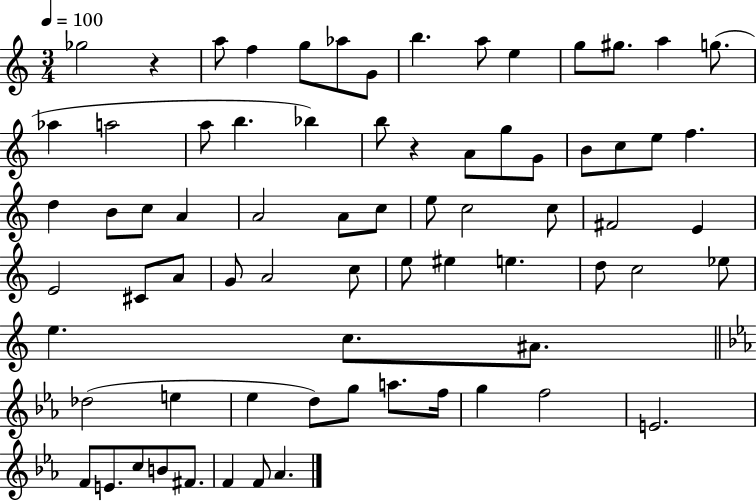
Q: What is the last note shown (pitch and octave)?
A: Ab4